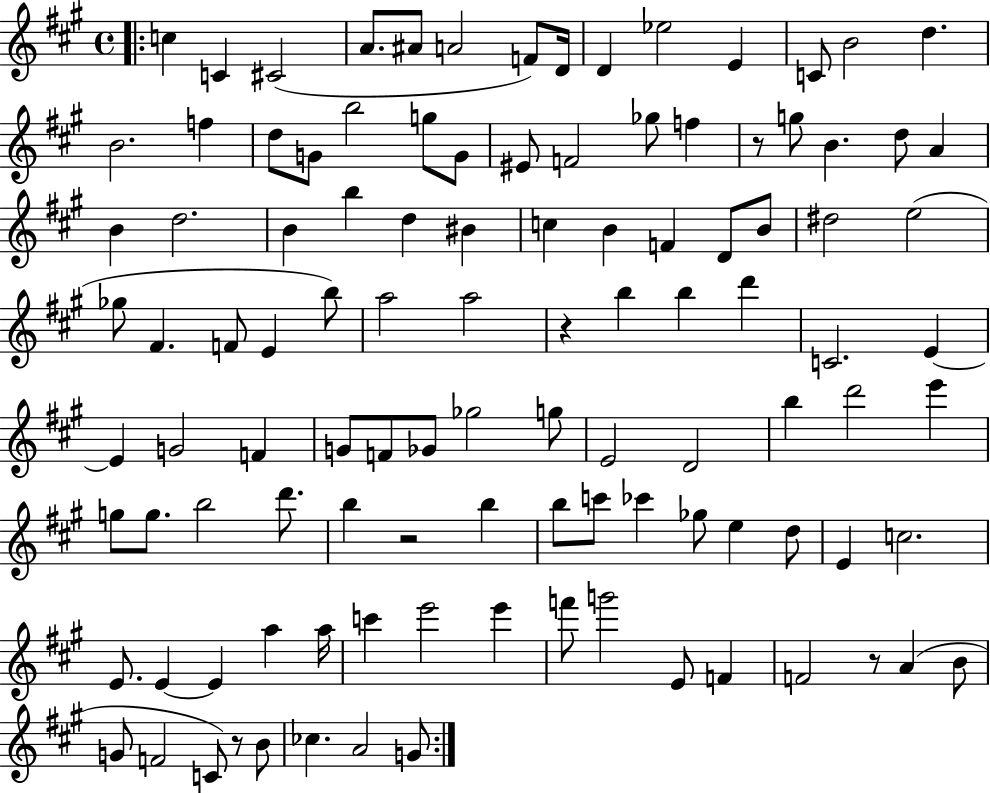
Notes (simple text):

C5/q C4/q C#4/h A4/e. A#4/e A4/h F4/e D4/s D4/q Eb5/h E4/q C4/e B4/h D5/q. B4/h. F5/q D5/e G4/e B5/h G5/e G4/e E#4/e F4/h Gb5/e F5/q R/e G5/e B4/q. D5/e A4/q B4/q D5/h. B4/q B5/q D5/q B#4/q C5/q B4/q F4/q D4/e B4/e D#5/h E5/h Gb5/e F#4/q. F4/e E4/q B5/e A5/h A5/h R/q B5/q B5/q D6/q C4/h. E4/q E4/q G4/h F4/q G4/e F4/e Gb4/e Gb5/h G5/e E4/h D4/h B5/q D6/h E6/q G5/e G5/e. B5/h D6/e. B5/q R/h B5/q B5/e C6/e Cb6/q Gb5/e E5/q D5/e E4/q C5/h. E4/e. E4/q E4/q A5/q A5/s C6/q E6/h E6/q F6/e G6/h E4/e F4/q F4/h R/e A4/q B4/e G4/e F4/h C4/e R/e B4/e Cb5/q. A4/h G4/e